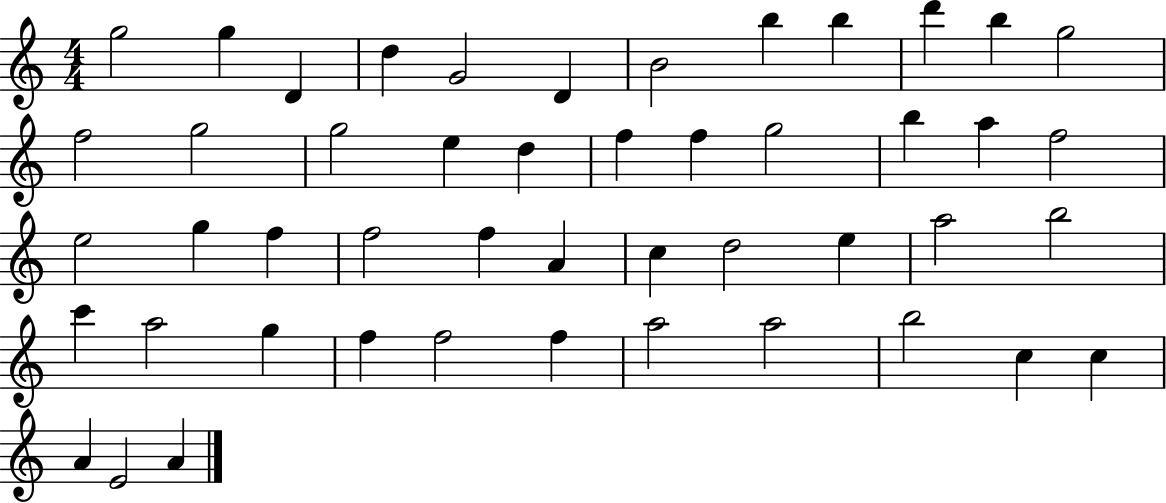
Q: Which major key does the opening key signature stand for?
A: C major